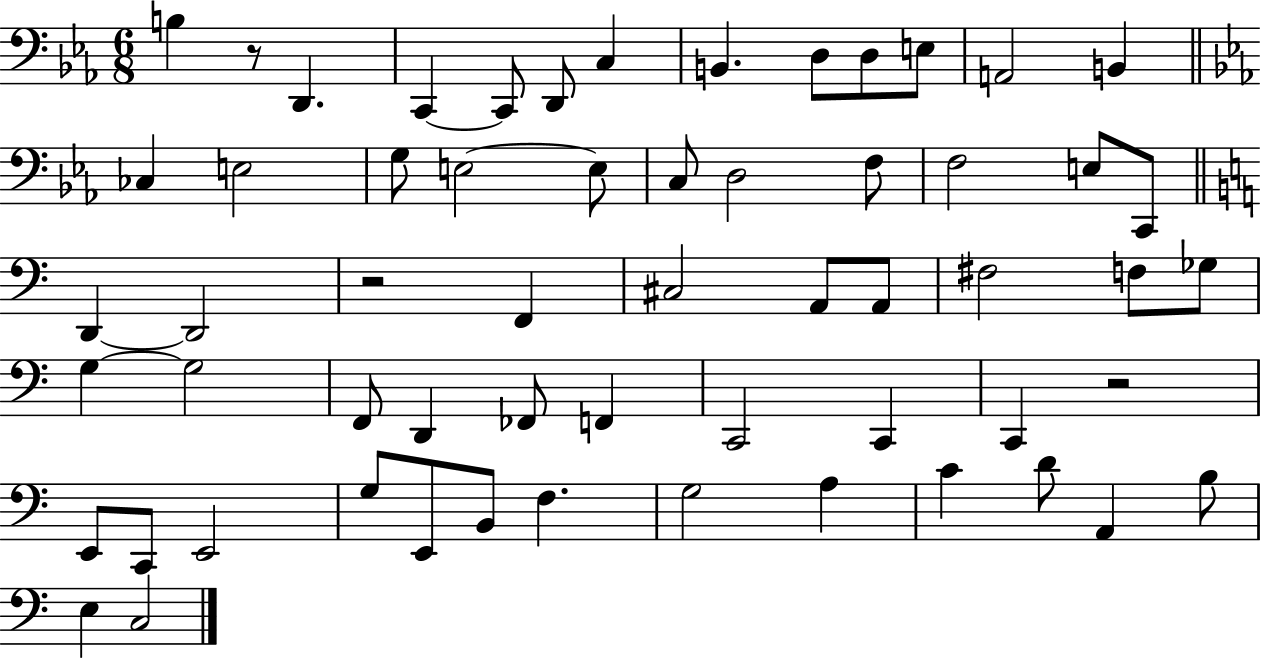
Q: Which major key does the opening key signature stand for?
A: Eb major